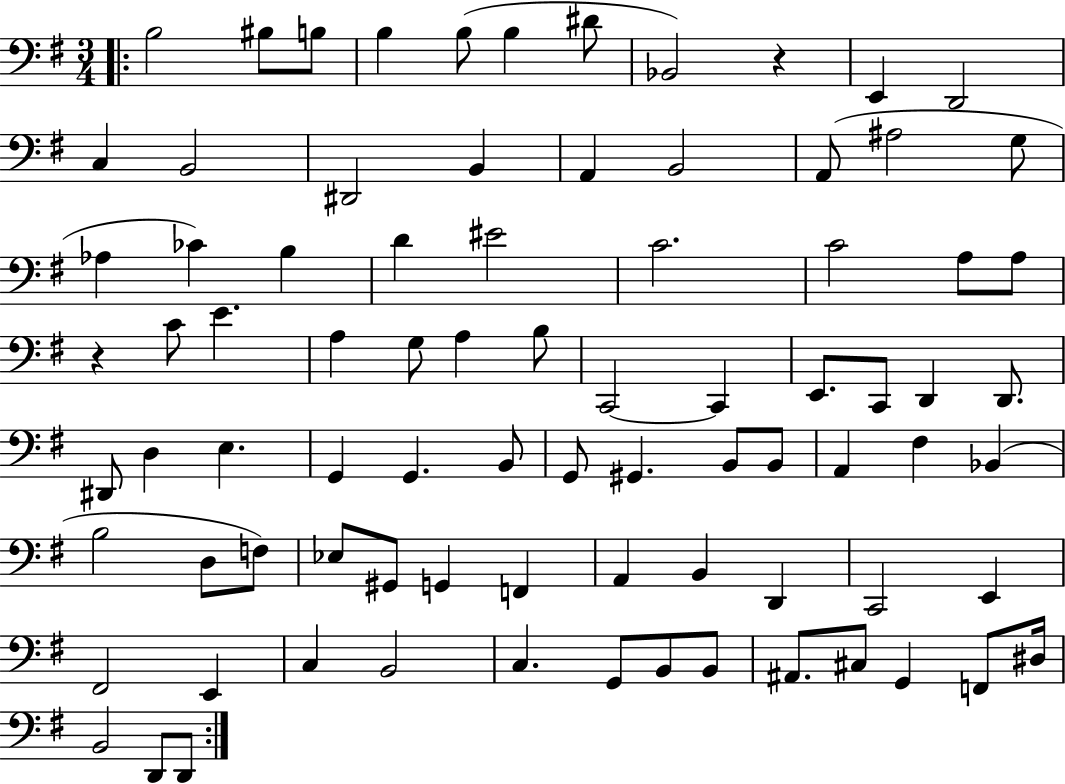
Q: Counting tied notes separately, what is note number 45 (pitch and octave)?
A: G2